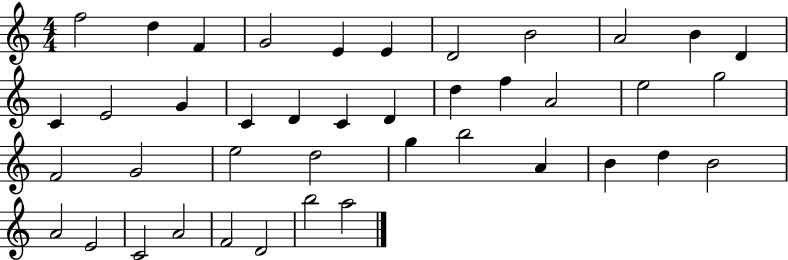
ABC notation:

X:1
T:
M:4/4
L:1/8
K:C
f4 d2 F2 | G4 E2 E2 | D4 B4 | A4 B2 D2 |
C2 E4 G2 | C2 D2 C2 D2 | d2 f2 A4 | e4 g4 |
F4 G4 | e4 d4 | g2 b4 A2 | B2 d2 B4 |
A4 E4 | C4 A4 | F4 D4 | b4 a4 |]